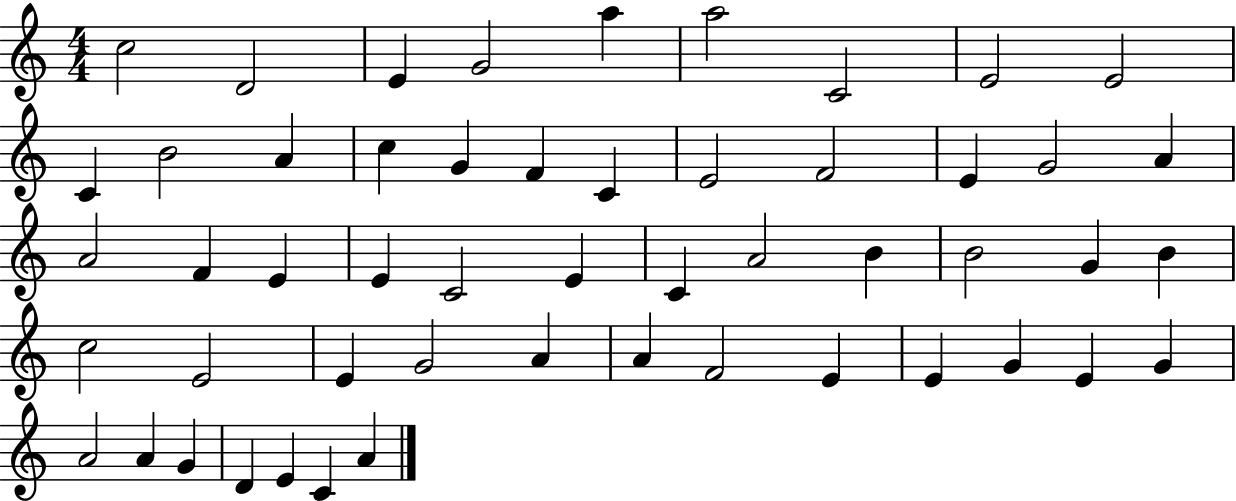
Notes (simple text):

C5/h D4/h E4/q G4/h A5/q A5/h C4/h E4/h E4/h C4/q B4/h A4/q C5/q G4/q F4/q C4/q E4/h F4/h E4/q G4/h A4/q A4/h F4/q E4/q E4/q C4/h E4/q C4/q A4/h B4/q B4/h G4/q B4/q C5/h E4/h E4/q G4/h A4/q A4/q F4/h E4/q E4/q G4/q E4/q G4/q A4/h A4/q G4/q D4/q E4/q C4/q A4/q